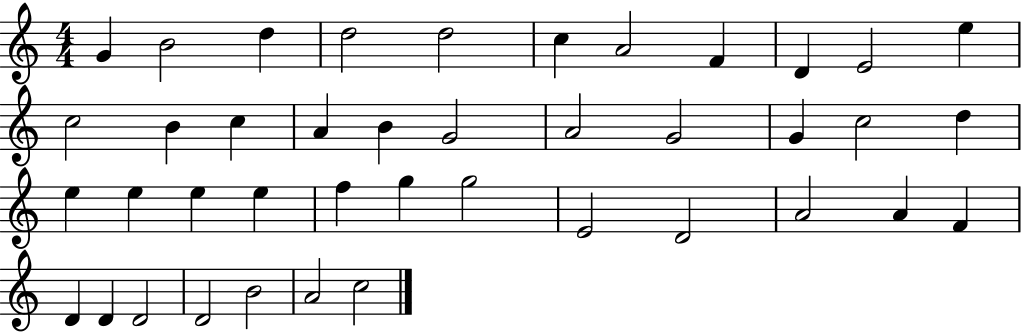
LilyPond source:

{
  \clef treble
  \numericTimeSignature
  \time 4/4
  \key c \major
  g'4 b'2 d''4 | d''2 d''2 | c''4 a'2 f'4 | d'4 e'2 e''4 | \break c''2 b'4 c''4 | a'4 b'4 g'2 | a'2 g'2 | g'4 c''2 d''4 | \break e''4 e''4 e''4 e''4 | f''4 g''4 g''2 | e'2 d'2 | a'2 a'4 f'4 | \break d'4 d'4 d'2 | d'2 b'2 | a'2 c''2 | \bar "|."
}